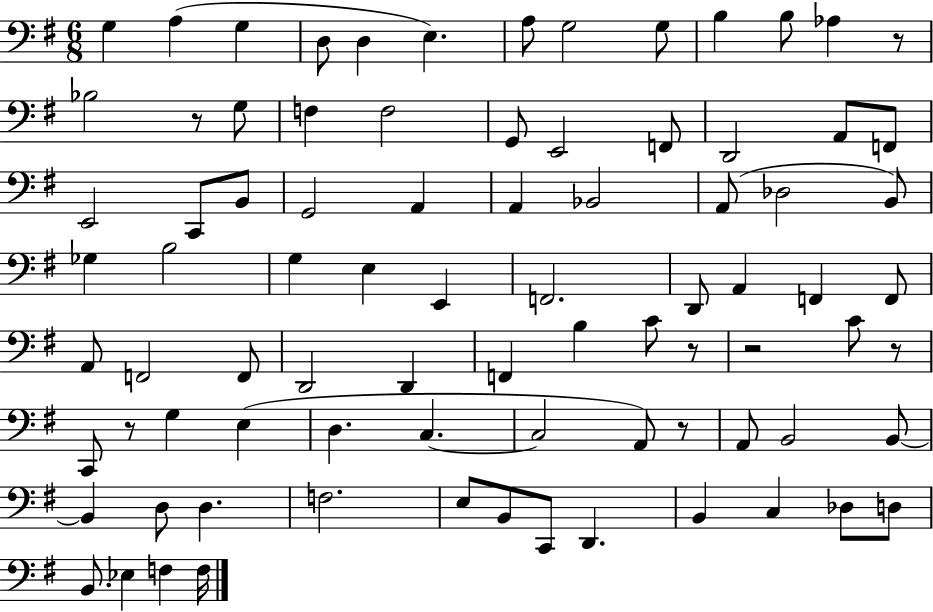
{
  \clef bass
  \numericTimeSignature
  \time 6/8
  \key g \major
  g4 a4( g4 | d8 d4 e4.) | a8 g2 g8 | b4 b8 aes4 r8 | \break bes2 r8 g8 | f4 f2 | g,8 e,2 f,8 | d,2 a,8 f,8 | \break e,2 c,8 b,8 | g,2 a,4 | a,4 bes,2 | a,8( des2 b,8) | \break ges4 b2 | g4 e4 e,4 | f,2. | d,8 a,4 f,4 f,8 | \break a,8 f,2 f,8 | d,2 d,4 | f,4 b4 c'8 r8 | r2 c'8 r8 | \break c,8 r8 g4 e4( | d4. c4.~ | c2 a,8) r8 | a,8 b,2 b,8~ | \break b,4 d8 d4. | f2. | e8 b,8 c,8 d,4. | b,4 c4 des8 d8 | \break b,8. ees4 f4 f16 | \bar "|."
}